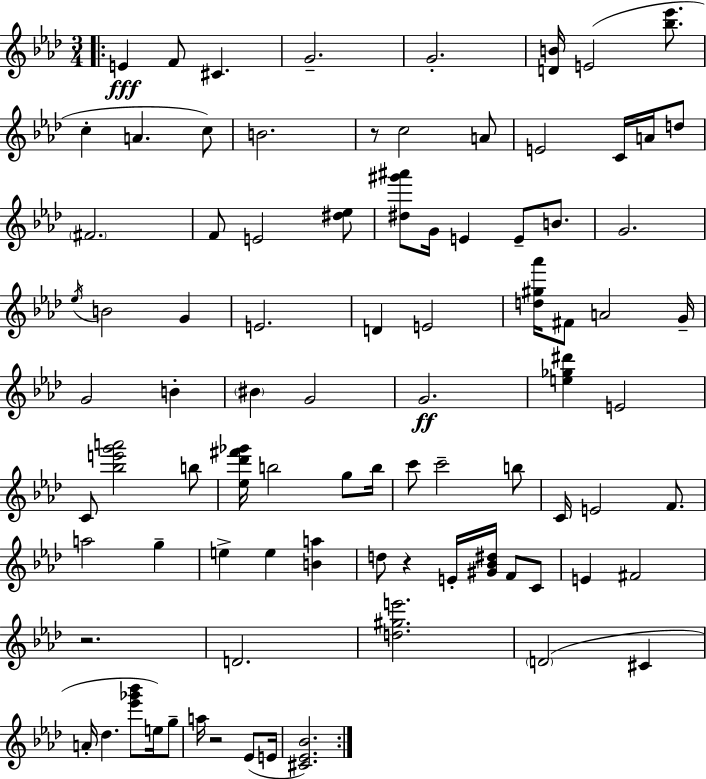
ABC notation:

X:1
T:
M:3/4
L:1/8
K:Fm
|: !fff!=E2 F ^C3 | !tenuto!G6 | .G6 | [=D=B]/2 (=E4 [_b_e']3/2 |
.c2 =A3 c) | =B6 | z c4 =A | =E4 C/2 =A/2 =d |
^F6 | F =E4 [^d_e] | [^d^g'^a'] =G/2 =E2 !tenuto!=E =B3/2 | G6 |
{/e/2} =B4 G2 | =E6 | =D2 =E4 | [=d^ga']/2 ^F =A4 !tenuto!=G/2 |
G4 .=B2 | ^B2 G4 | !ff!G6 | [=e_g^d']2 =E4 |
C [b=e'g'=a']4 =b | [ed'^f'_g']/2 =b4 =g =b/2 | c' !tenuto!c'4 =b | C/2 =E4 F3/2 |
=a4 !tenuto!g2 | !accent!=e2 =e2 [=B=a]2 | =d z2 .=E/2 [^GB^d]/2 F C | =E2 ^F4 |
z6 | =D6 | [=d^g=e']6 | (=D4 ^C2 |
.=A/2 d3 [e'_g'b'] =e/2) !tenuto!=g | =a/2 z4 (E =E/2 | [^CEB]6) :|